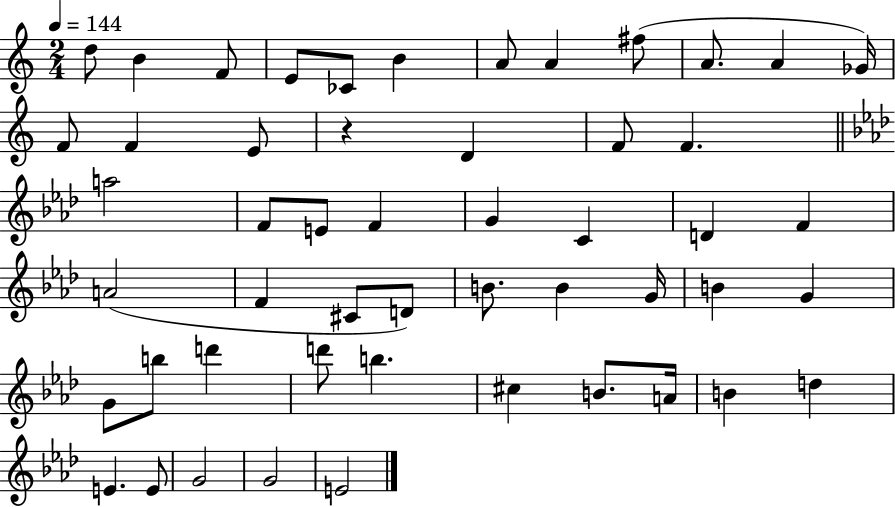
{
  \clef treble
  \numericTimeSignature
  \time 2/4
  \key c \major
  \tempo 4 = 144
  d''8 b'4 f'8 | e'8 ces'8 b'4 | a'8 a'4 fis''8( | a'8. a'4 ges'16) | \break f'8 f'4 e'8 | r4 d'4 | f'8 f'4. | \bar "||" \break \key aes \major a''2 | f'8 e'8 f'4 | g'4 c'4 | d'4 f'4 | \break a'2( | f'4 cis'8 d'8) | b'8. b'4 g'16 | b'4 g'4 | \break g'8 b''8 d'''4 | d'''8 b''4. | cis''4 b'8. a'16 | b'4 d''4 | \break e'4. e'8 | g'2 | g'2 | e'2 | \break \bar "|."
}